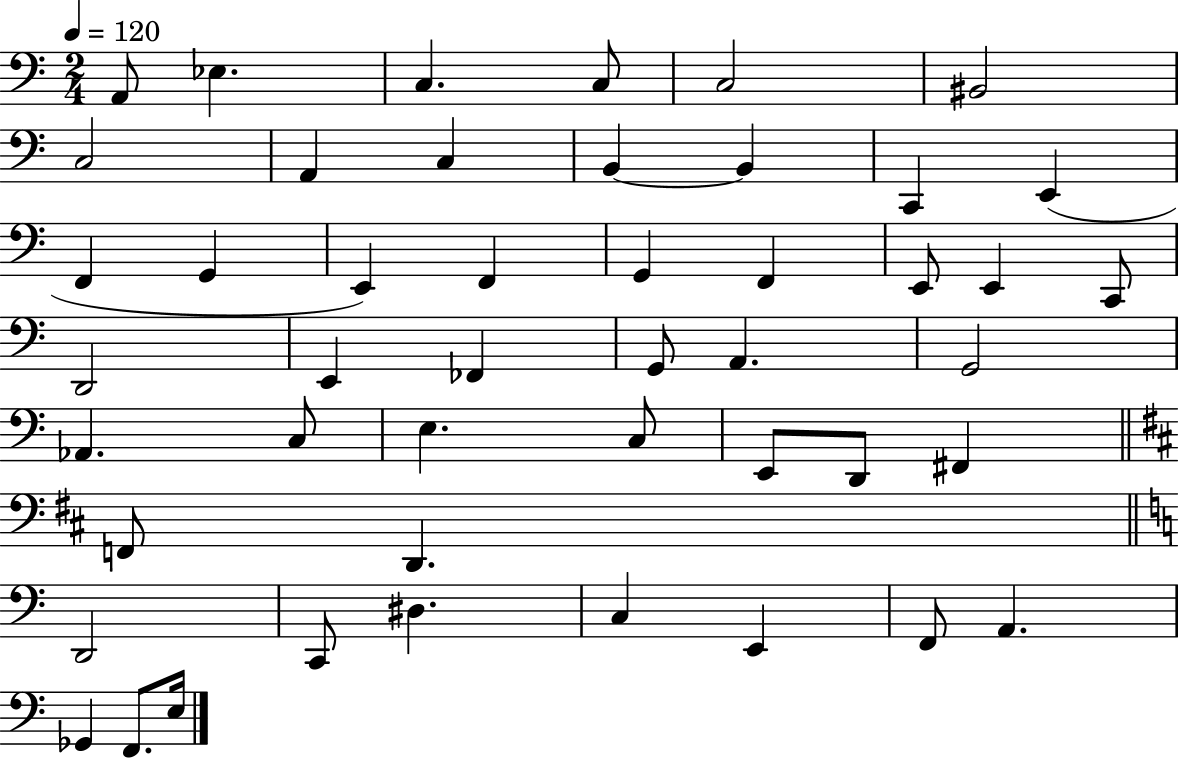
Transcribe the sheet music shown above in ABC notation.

X:1
T:
M:2/4
L:1/8
Q:1/4=120
K:C clef=bass
A,, _E,3 | C,3 C, | C,4 | ^B,,4 |
C,4 | A,,2 C,2 | B,,2- B,,2 | C,,2 (E,,2 |
F,,2 G,,2 | E,,2) F,,2 | G,,2 F,,2 | E,, E,,2 C,, |
D,,4 | E,,2 _F,,2 | G,, A,,3 | G,,4 |
_A,,3 C, | E,3 C, | E,, D,, ^F,,2 ||
K:D clef=bass
=F,, D,,3 ||
K:C clef=bass
D,,4 | C,, ^D,3 | C,2 E,,2 | F,, A,,3 |
_G,,2 F,,3/2 E,/2 |]